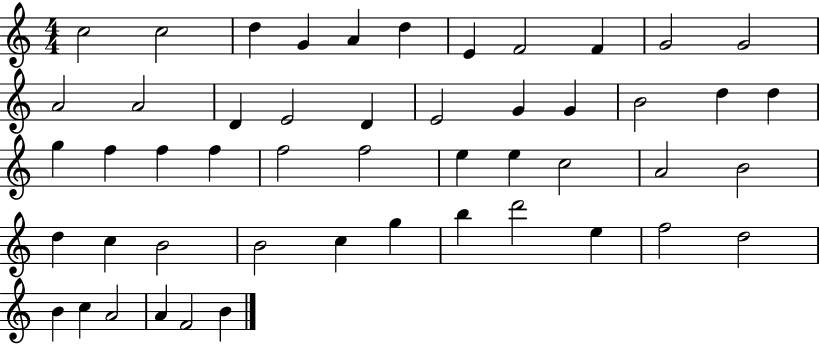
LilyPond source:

{
  \clef treble
  \numericTimeSignature
  \time 4/4
  \key c \major
  c''2 c''2 | d''4 g'4 a'4 d''4 | e'4 f'2 f'4 | g'2 g'2 | \break a'2 a'2 | d'4 e'2 d'4 | e'2 g'4 g'4 | b'2 d''4 d''4 | \break g''4 f''4 f''4 f''4 | f''2 f''2 | e''4 e''4 c''2 | a'2 b'2 | \break d''4 c''4 b'2 | b'2 c''4 g''4 | b''4 d'''2 e''4 | f''2 d''2 | \break b'4 c''4 a'2 | a'4 f'2 b'4 | \bar "|."
}